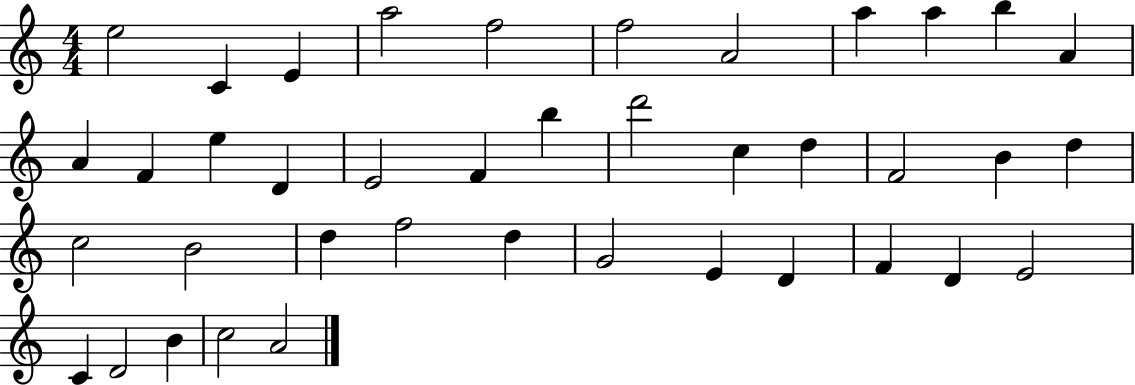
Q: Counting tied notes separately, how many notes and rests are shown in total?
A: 40